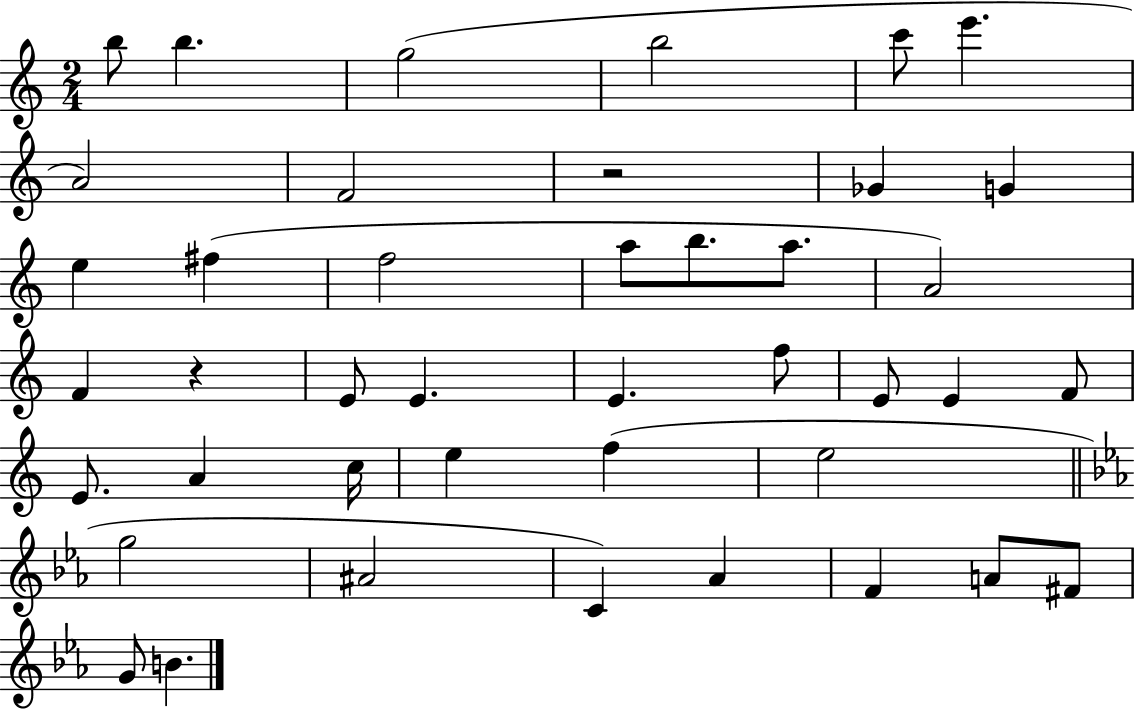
B5/e B5/q. G5/h B5/h C6/e E6/q. A4/h F4/h R/h Gb4/q G4/q E5/q F#5/q F5/h A5/e B5/e. A5/e. A4/h F4/q R/q E4/e E4/q. E4/q. F5/e E4/e E4/q F4/e E4/e. A4/q C5/s E5/q F5/q E5/h G5/h A#4/h C4/q Ab4/q F4/q A4/e F#4/e G4/e B4/q.